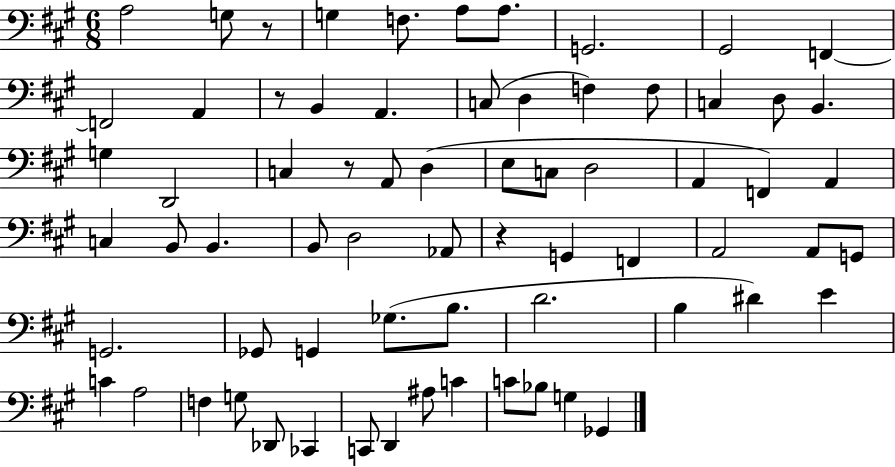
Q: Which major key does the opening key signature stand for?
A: A major